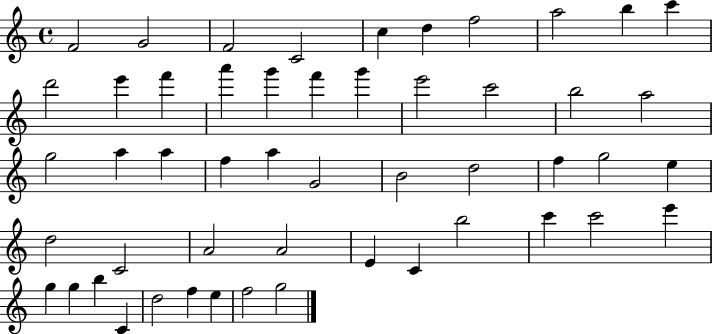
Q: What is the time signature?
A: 4/4